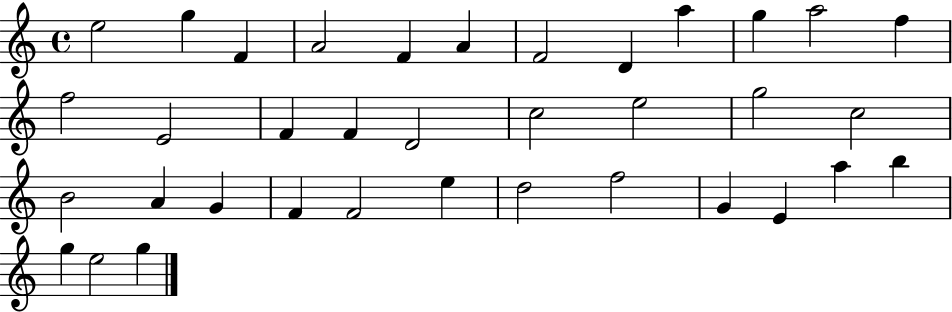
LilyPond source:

{
  \clef treble
  \time 4/4
  \defaultTimeSignature
  \key c \major
  e''2 g''4 f'4 | a'2 f'4 a'4 | f'2 d'4 a''4 | g''4 a''2 f''4 | \break f''2 e'2 | f'4 f'4 d'2 | c''2 e''2 | g''2 c''2 | \break b'2 a'4 g'4 | f'4 f'2 e''4 | d''2 f''2 | g'4 e'4 a''4 b''4 | \break g''4 e''2 g''4 | \bar "|."
}